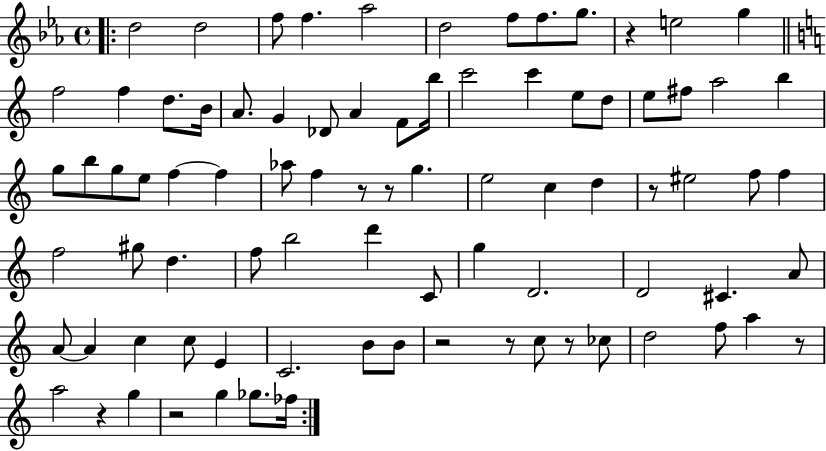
{
  \clef treble
  \time 4/4
  \defaultTimeSignature
  \key ees \major
  \repeat volta 2 { \bar ".|:" d''2 d''2 | f''8 f''4. aes''2 | d''2 f''8 f''8. g''8. | r4 e''2 g''4 | \break \bar "||" \break \key c \major f''2 f''4 d''8. b'16 | a'8. g'4 des'8 a'4 f'8 b''16 | c'''2 c'''4 e''8 d''8 | e''8 fis''8 a''2 b''4 | \break g''8 b''8 g''8 e''8 f''4~ f''4 | aes''8 f''4 r8 r8 g''4. | e''2 c''4 d''4 | r8 eis''2 f''8 f''4 | \break f''2 gis''8 d''4. | f''8 b''2 d'''4 c'8 | g''4 d'2. | d'2 cis'4. a'8 | \break a'8~ a'4 c''4 c''8 e'4 | c'2. b'8 b'8 | r2 r8 c''8 r8 ces''8 | d''2 f''8 a''4 r8 | \break a''2 r4 g''4 | r2 g''4 ges''8. fes''16 | }
}